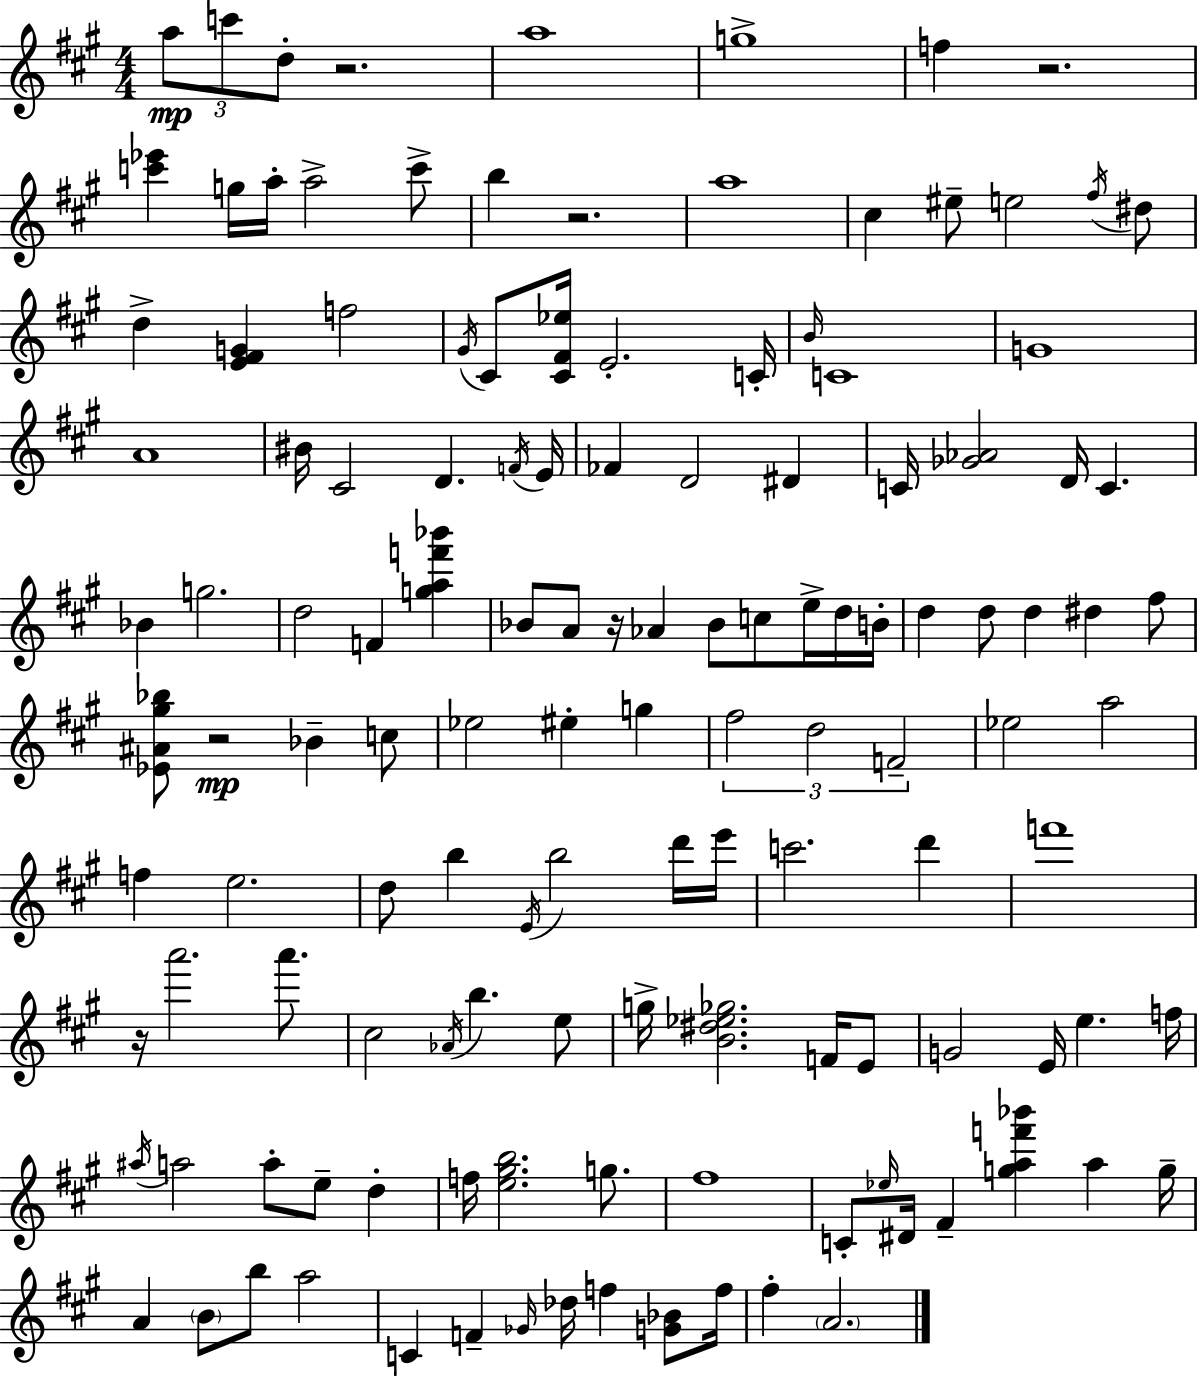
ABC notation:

X:1
T:
M:4/4
L:1/8
K:A
(3!mp!a =c' .d z6 | a8 | !accent!=g8 | =f2 z6 |
[=c'_e']2 =g/2 .a/2 !accent!a4 !accent!=c' | b2 z6 | a8 | c2 !tenuto!^e =e4 {/f/2} ^d |
!accent!d2 [EF=G]2 =f4 | {/G/2} C [CF_e]/2 .=E6 .=C/2 | {B/2} =C8 | =G8 |
A8 | ^B/2 C4 D3 {/=F/2} E/2 | _F2 D4 ^D2 | =C/2 [_G_A]4 D/2 =C3 |
_B2 =g6 | d4 =F2 [=ga=f'_b']2 | _B A z/2 _A2 _B =c !accent!e/2 d/2 .=B/2 | d2 d d2 ^d2 f |
[_E^Ag_b] !mp!z4 !tenuto!_B2 =c | _e4 .^e2 =g2 | (3f4 d4 !tenuto!=F4 | _e4 a4 |
=f2 e6 | d b2 {/E/2} b4 d'/2 e'/2 | =c'6 d'2 | =f'8 |
z/2 a'6 a'3/2 | c4 {/_A/2} b3 e | !accent!=g/2 [B^d_e_g]6 =F/2 =E | =G4 E/2 e3 =f/2 |
{/^a/2} =a4 .=a !tenuto!e .d2 | =f/2 [egb]6 =g3/2 | f8 | .=C {_e/2} ^D/2 !tenuto!F2 [=ga=f'_b']2 a2 !tenuto!=g/2 |
A2 B b a4 | =C2 !tenuto!=F2 {_G/2} _d/2 =f2 [=G_B] =f/2 | .f2 A6 |]